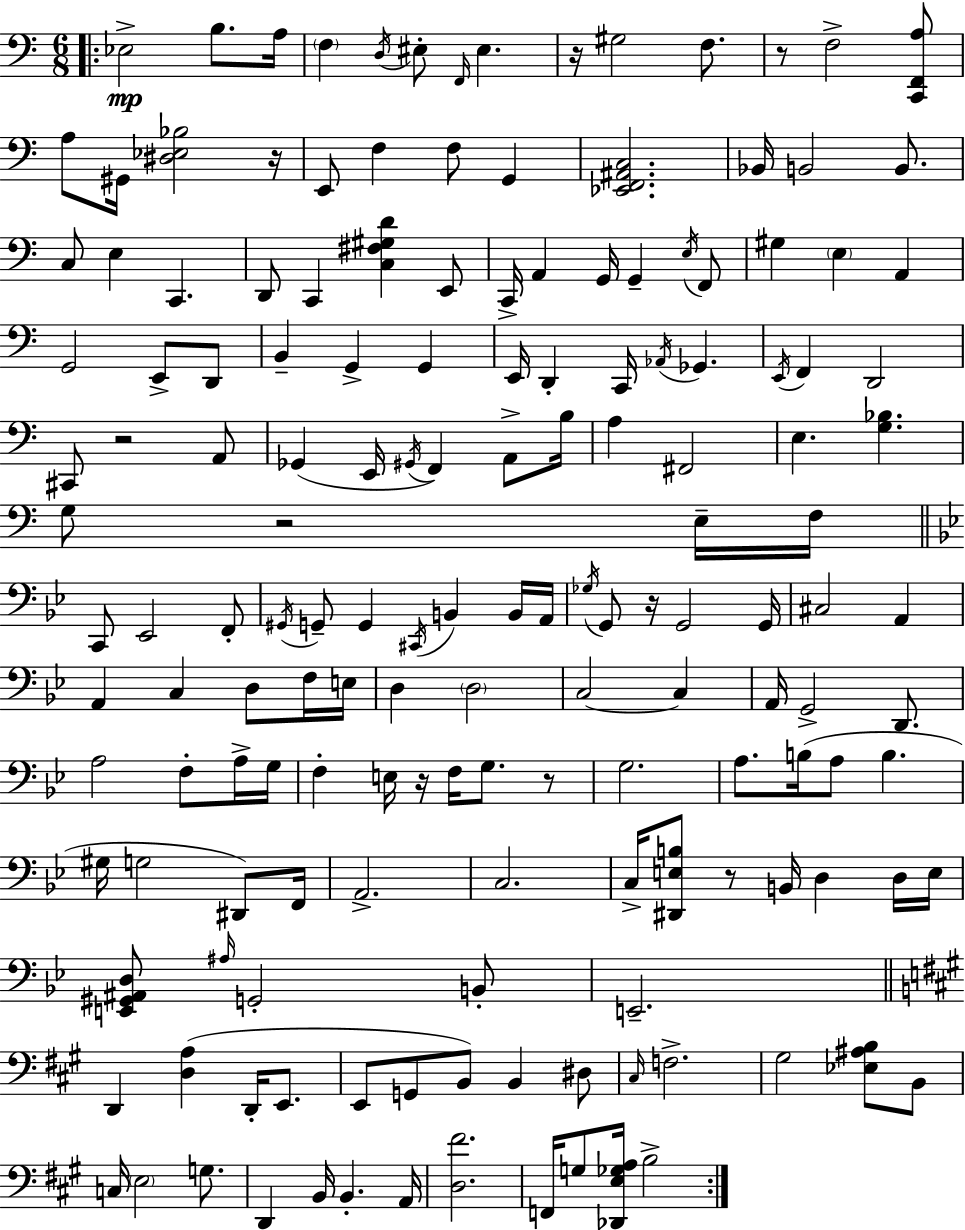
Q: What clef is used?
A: bass